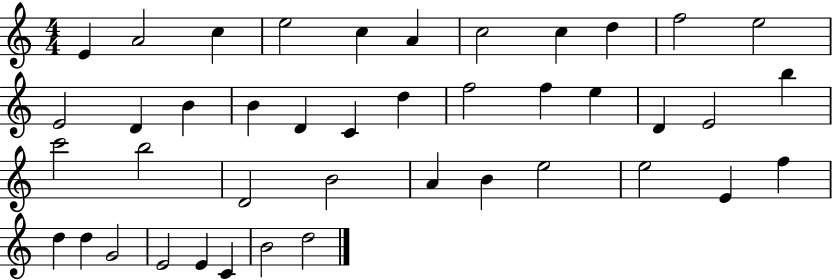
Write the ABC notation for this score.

X:1
T:
M:4/4
L:1/8
K:C
E2 A4 c2 | e4 c2 A2 | c4 c2 d2 | f4 e4 |
E4 D2 B2 | B2 D2 C2 d2 | f4 f2 e2 | D2 E4 b2 |
c'4 b4 | D4 B4 | A2 B2 e4 | e4 E2 f2 |
d2 d2 G4 | E4 E2 C2 | B4 d4 |]